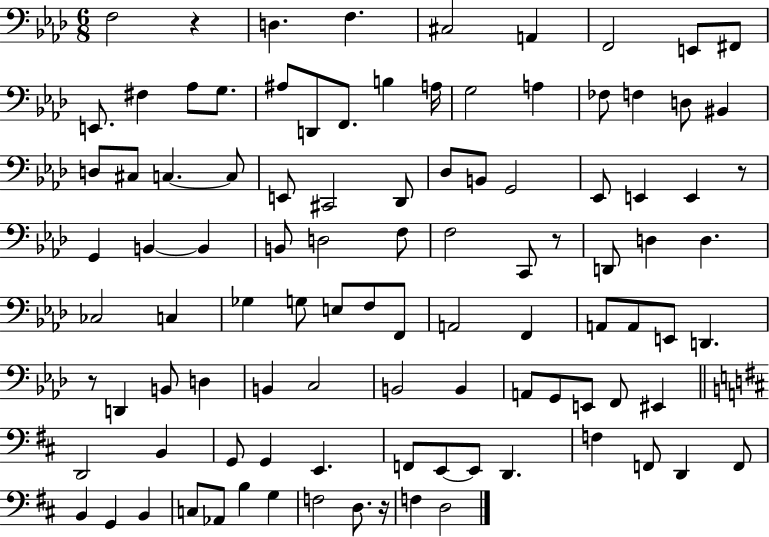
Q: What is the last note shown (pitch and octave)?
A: D3